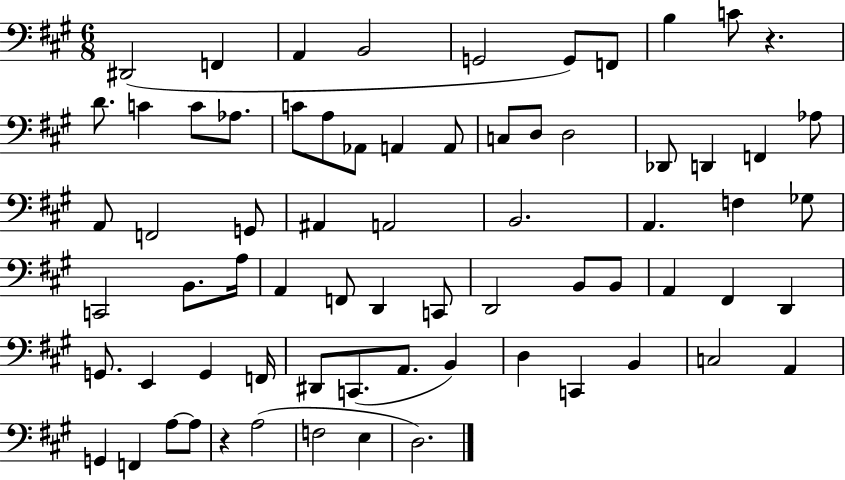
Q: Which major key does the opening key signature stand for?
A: A major